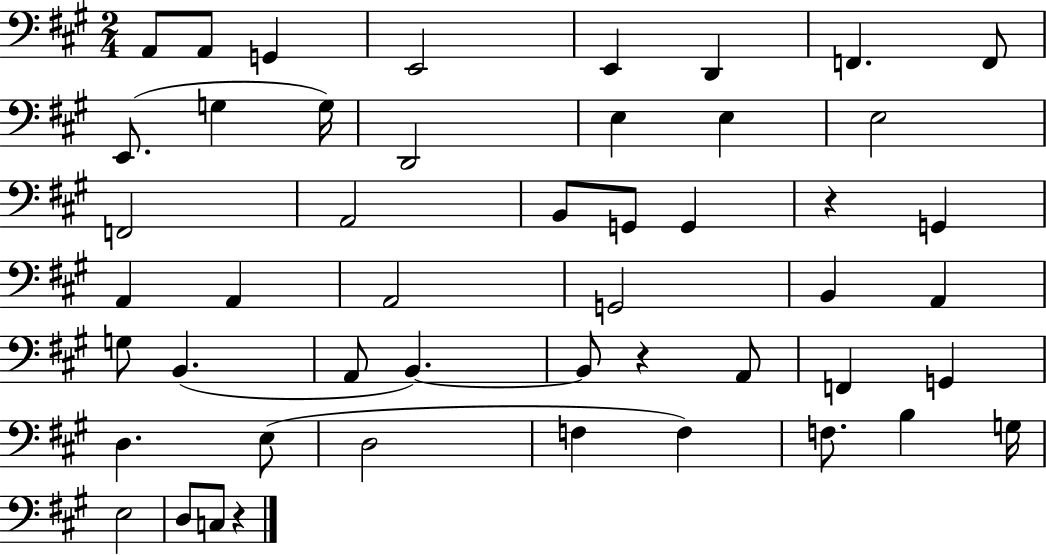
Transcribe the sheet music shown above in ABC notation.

X:1
T:
M:2/4
L:1/8
K:A clef=bass
A,, A,, =G,,2 | E,,4 | E,,2 D,,2 | =F,,3 =F,, |
(E,,3/2 =G,2 =G,/2) | D,,4 | E,2 E,2 | E,4 |
=F,,4 | A,,4 | B,, =G,, =G,,2 | z2 =G,,2 |
A,,2 A,,2 | A,,4 | =G,,4 | B,,2 A,,2 |
=G, (B,,3 | A,, B,,3-) | B,, z2 A,, | =F,,2 =G,,2 |
D,3 (E, | D,4 | =F,2 =F,2) | =F,3/2 B,2 =G,/2 |
E,4 | D, =C, z2 |]